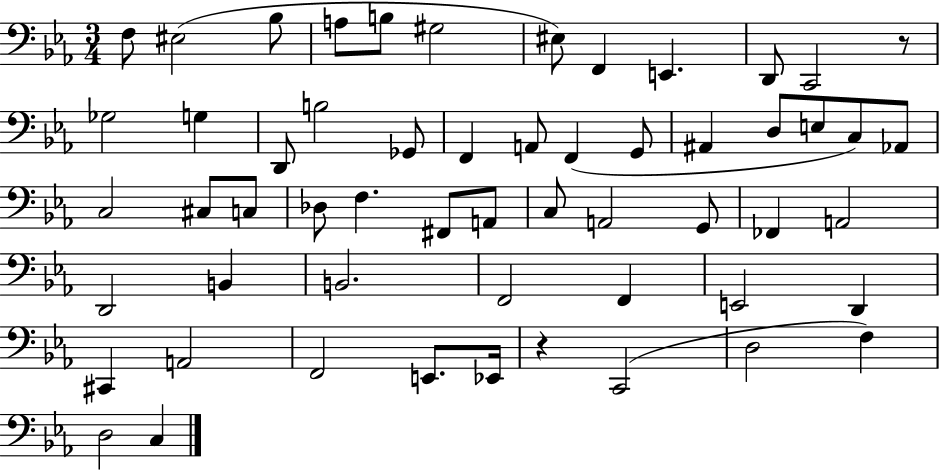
{
  \clef bass
  \numericTimeSignature
  \time 3/4
  \key ees \major
  f8 eis2( bes8 | a8 b8 gis2 | eis8) f,4 e,4. | d,8 c,2 r8 | \break ges2 g4 | d,8 b2 ges,8 | f,4 a,8 f,4( g,8 | ais,4 d8 e8 c8) aes,8 | \break c2 cis8 c8 | des8 f4. fis,8 a,8 | c8 a,2 g,8 | fes,4 a,2 | \break d,2 b,4 | b,2. | f,2 f,4 | e,2 d,4 | \break cis,4 a,2 | f,2 e,8. ees,16 | r4 c,2( | d2 f4) | \break d2 c4 | \bar "|."
}